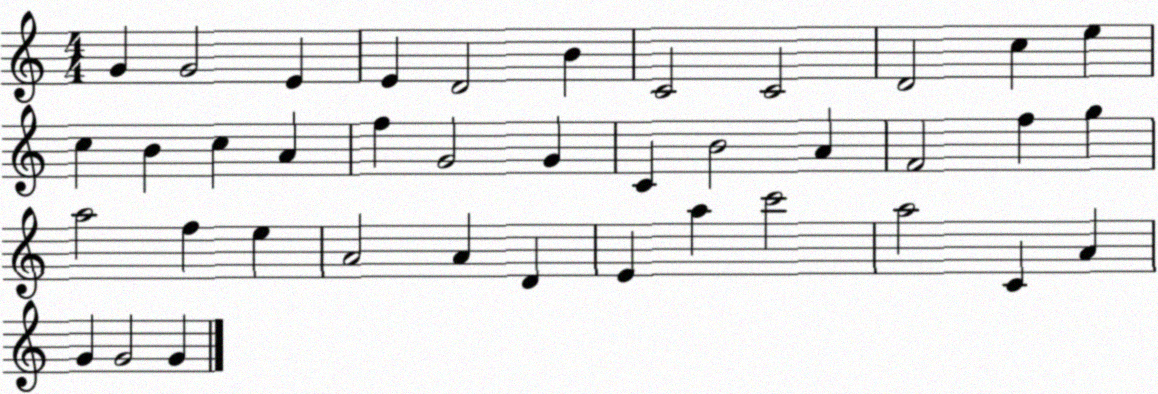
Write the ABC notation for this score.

X:1
T:
M:4/4
L:1/8
K:C
G2 G4 E2 | E2 D4 B2 | C4 C4 | D4 c2 e2 |
c2 B2 c2 A2 | f2 G4 G2 | C2 B4 A2 | F4 f2 g2 |
a4 f2 e2 | A4 A2 D2 | E2 a2 c'4 | a4 C2 A2 |
G2 G4 G2 |]